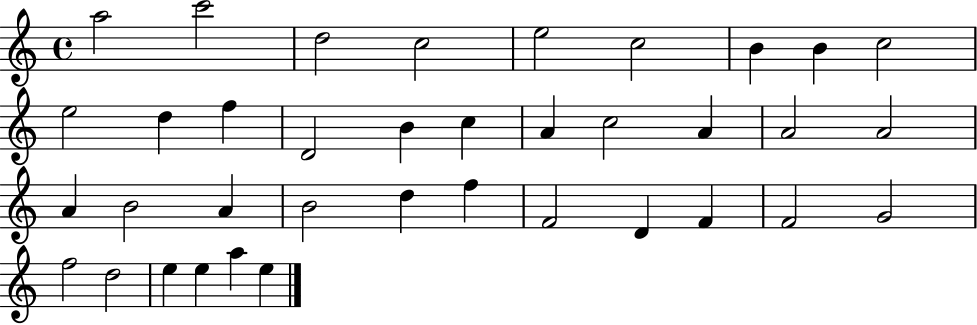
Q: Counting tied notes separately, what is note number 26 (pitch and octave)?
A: F5